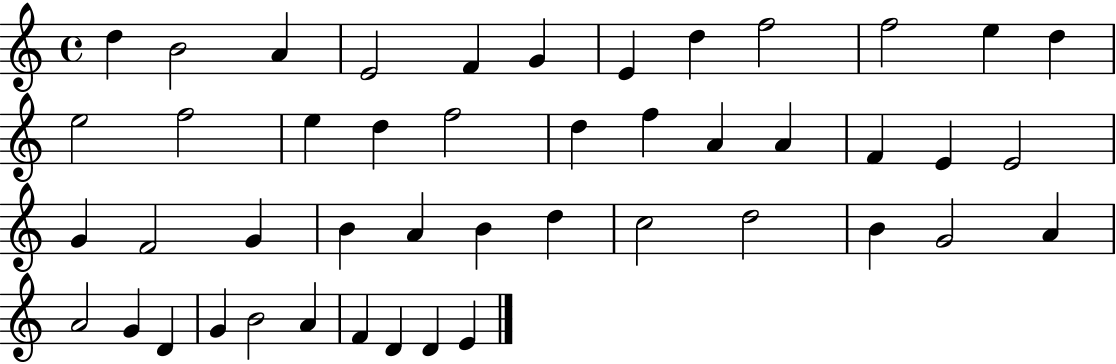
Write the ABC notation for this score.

X:1
T:
M:C
L:1/8
K:C
d2 B4 A2 | E4 F2 G2 | E2 d2 f4 | f4 e2 d2 |
e4 f4 | e2 d2 f4 | d2 f2 A2 A2 | F2 E2 E4 |
G2 F4 G2 | B2 A2 B2 d2 | c4 d4 | B2 G4 A2 |
A4 G2 D2 | G2 B4 A2 | F2 D2 D2 E2 |]